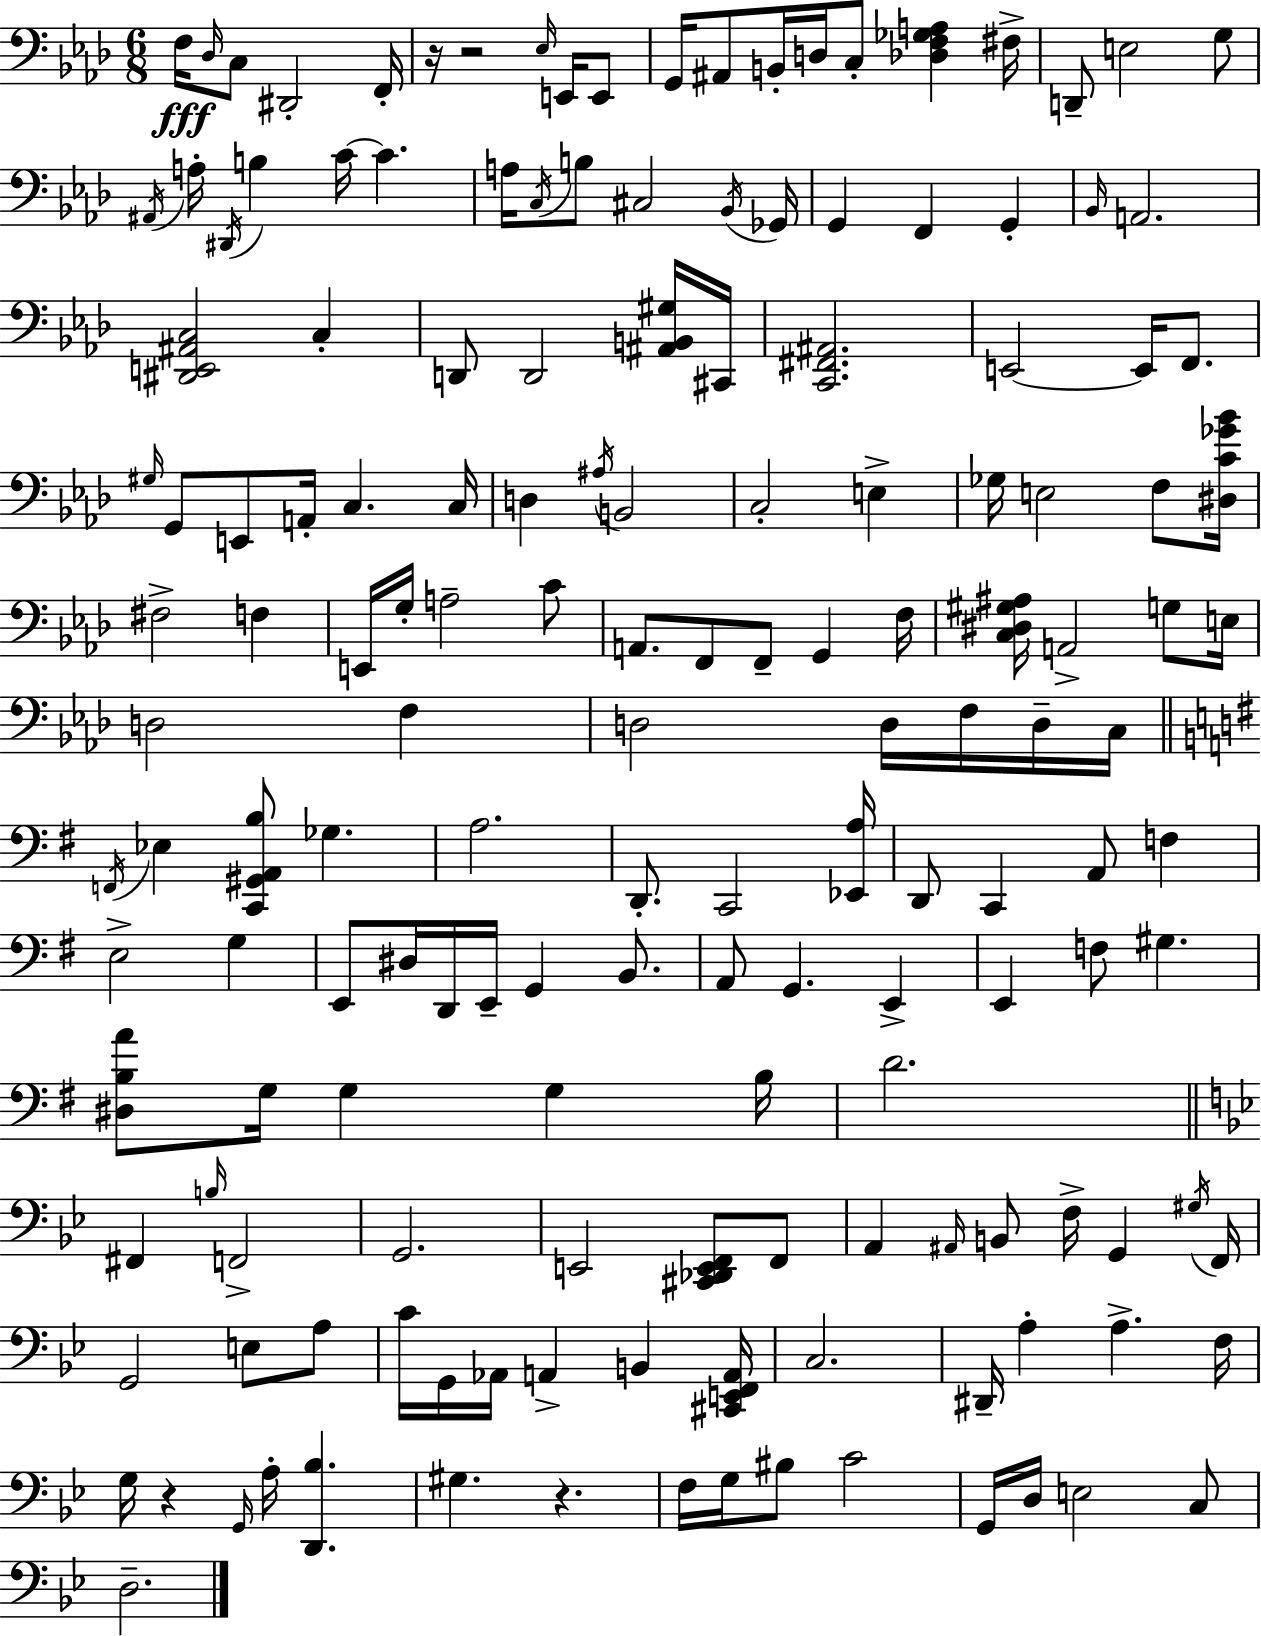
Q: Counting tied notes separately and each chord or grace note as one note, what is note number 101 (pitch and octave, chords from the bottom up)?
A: G2